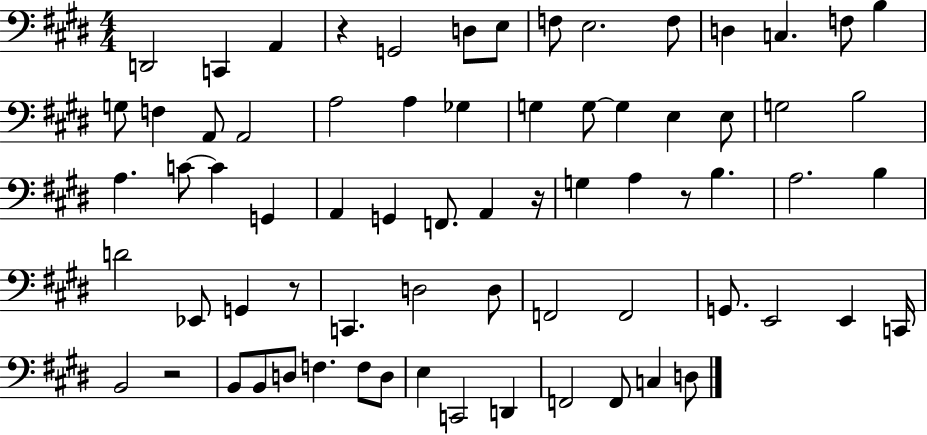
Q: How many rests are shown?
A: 5